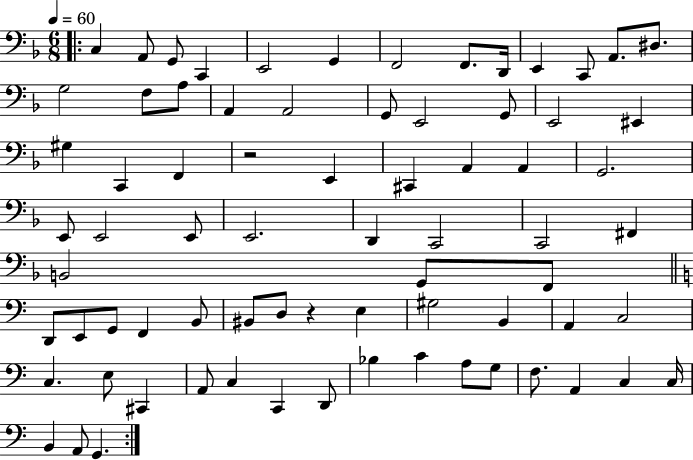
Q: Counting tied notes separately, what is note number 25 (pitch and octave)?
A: C2